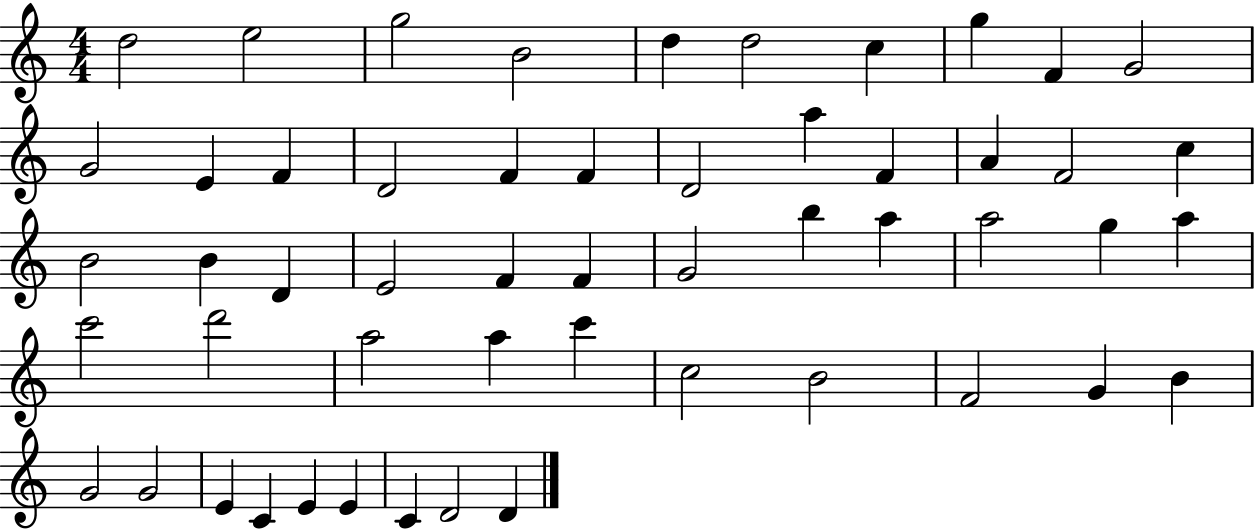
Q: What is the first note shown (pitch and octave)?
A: D5